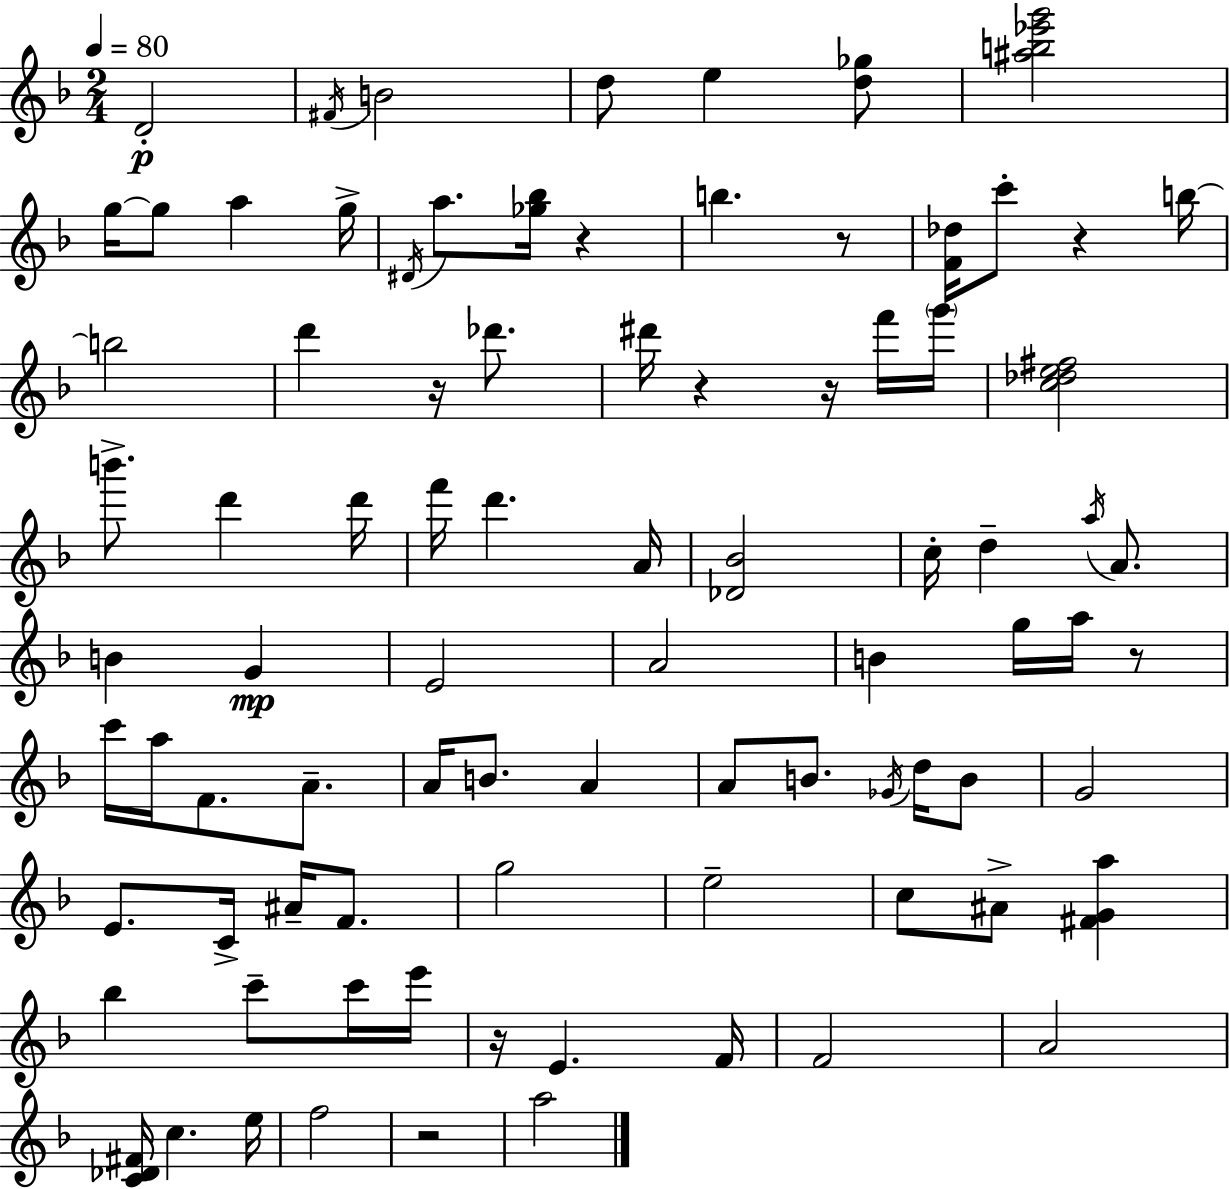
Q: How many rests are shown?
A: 9